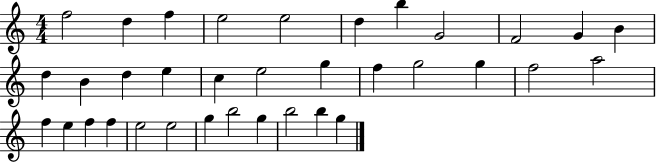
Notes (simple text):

F5/h D5/q F5/q E5/h E5/h D5/q B5/q G4/h F4/h G4/q B4/q D5/q B4/q D5/q E5/q C5/q E5/h G5/q F5/q G5/h G5/q F5/h A5/h F5/q E5/q F5/q F5/q E5/h E5/h G5/q B5/h G5/q B5/h B5/q G5/q